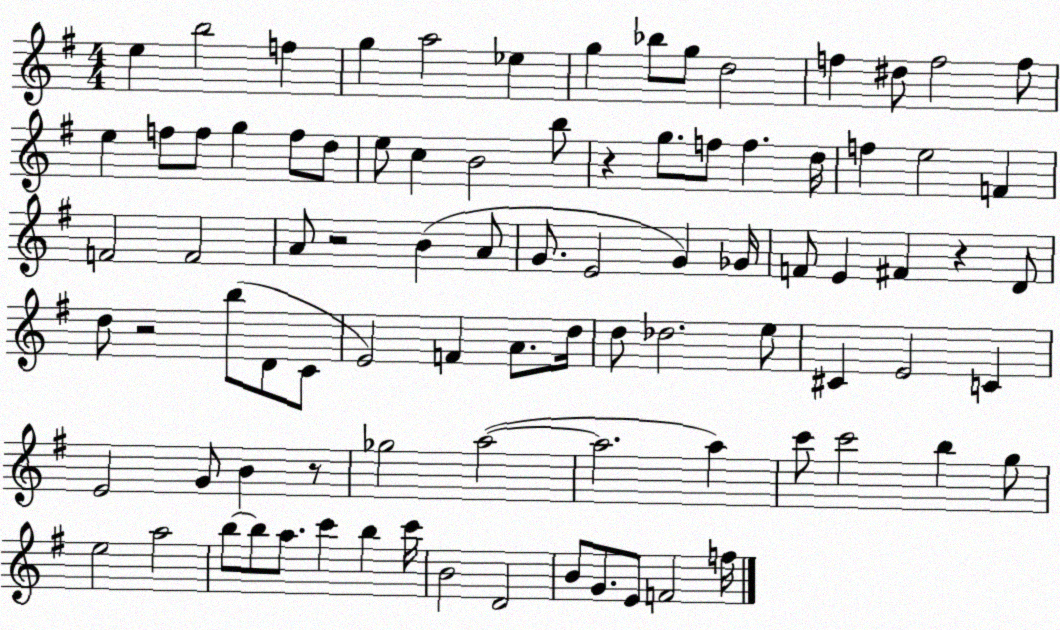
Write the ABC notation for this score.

X:1
T:
M:4/4
L:1/8
K:G
e2 b4 =f2 | g2 a4 _e2 | g2 _b g d4 | =f2 ^d =f4 =f |
e2 =f =f g2 =f d | e c2 B4 b | z2 g3/2 =f =f3 d/2 | =f2 e4 =F2 |
=F4 =F4 | A z4 (B2 A | G3/2 E4 G2) _G/2 | =F E2 ^F2 z2 D |
d z4 (b D C | E4) =F2 A3/2 d/2 | d _d6 e | ^C2 E4 =C2 |
E4 G B2 z | _g4 (a4- | a6 a2) | c' c'4 b2 g |
e4 a4 | b- b a3/2 c'2 b2 c'/2 | B4 D4 | B G3/2 E =F4 =f/2 |]